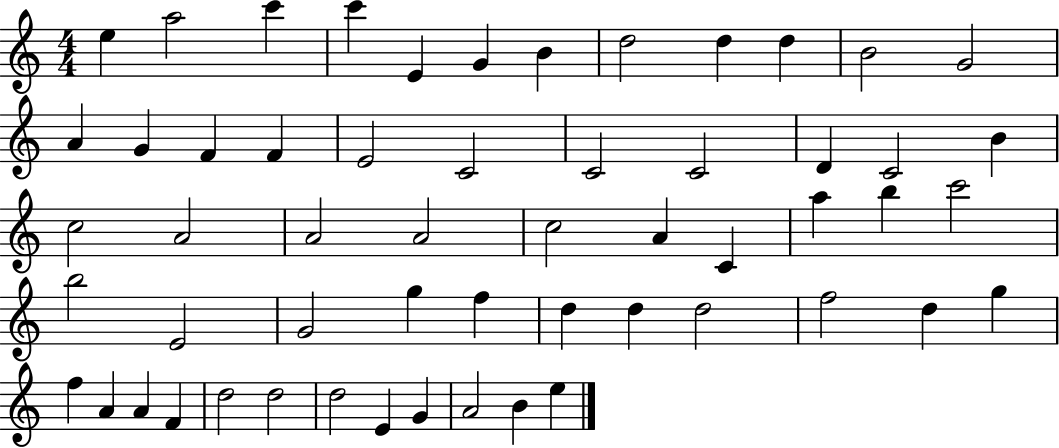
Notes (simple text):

E5/q A5/h C6/q C6/q E4/q G4/q B4/q D5/h D5/q D5/q B4/h G4/h A4/q G4/q F4/q F4/q E4/h C4/h C4/h C4/h D4/q C4/h B4/q C5/h A4/h A4/h A4/h C5/h A4/q C4/q A5/q B5/q C6/h B5/h E4/h G4/h G5/q F5/q D5/q D5/q D5/h F5/h D5/q G5/q F5/q A4/q A4/q F4/q D5/h D5/h D5/h E4/q G4/q A4/h B4/q E5/q